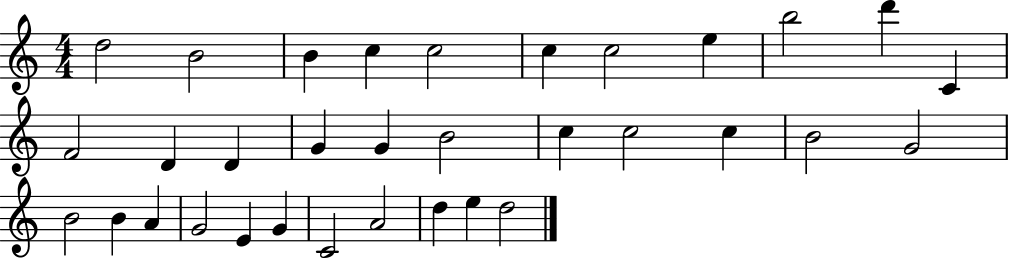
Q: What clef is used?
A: treble